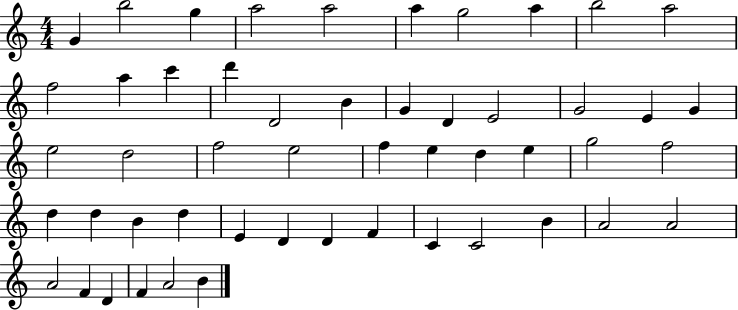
G4/q B5/h G5/q A5/h A5/h A5/q G5/h A5/q B5/h A5/h F5/h A5/q C6/q D6/q D4/h B4/q G4/q D4/q E4/h G4/h E4/q G4/q E5/h D5/h F5/h E5/h F5/q E5/q D5/q E5/q G5/h F5/h D5/q D5/q B4/q D5/q E4/q D4/q D4/q F4/q C4/q C4/h B4/q A4/h A4/h A4/h F4/q D4/q F4/q A4/h B4/q